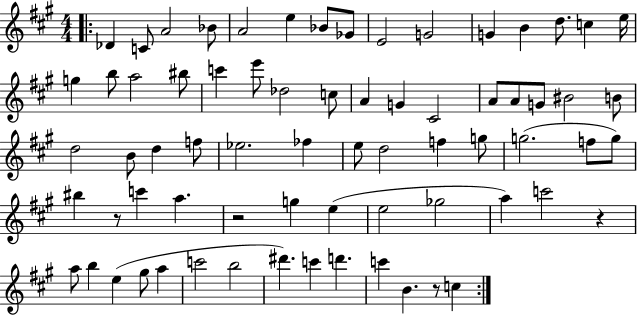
X:1
T:
M:4/4
L:1/8
K:A
|: _D2 =C A4 _B | A4 e2 _B _G | E4 =G4 | =G2 B2 d3/2 =c2 e/2 |
=g2 b a4 ^b | =c'2 e' _d4 =c | A2 =G2 C4 | A A =G ^B4 =B |
d4 B d2 =f | _e6 _f2 | e d4 =f2 =g | (=g6 =f =g) |
^b2 z =c'2 a3 | z4 =g2 (e2 | e4 _g4 | a2) =c'4 z2 |
a b2 (e2 g a2 | =c'4 b4 | ^d'3) =c'2 =d'3 | =c'2 B3 z =c2 :|